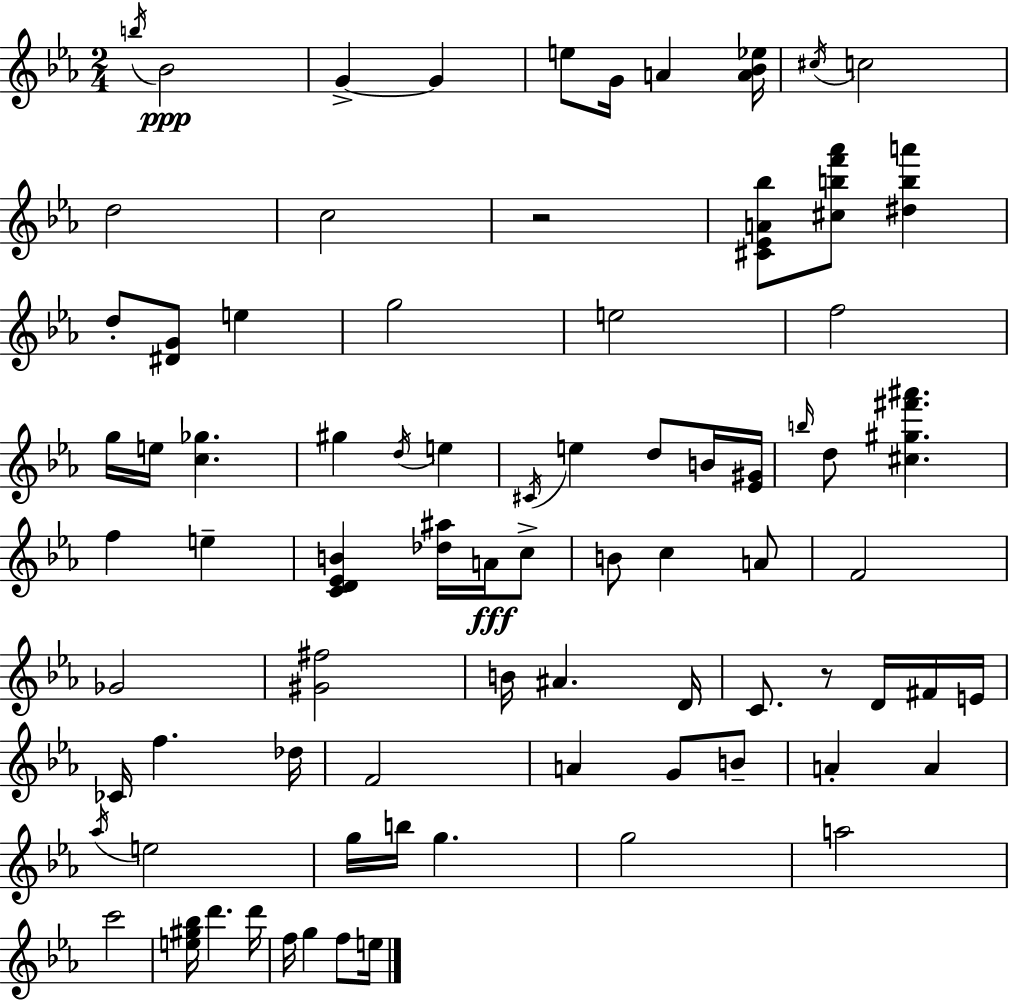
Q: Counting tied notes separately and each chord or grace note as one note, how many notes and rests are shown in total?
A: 80